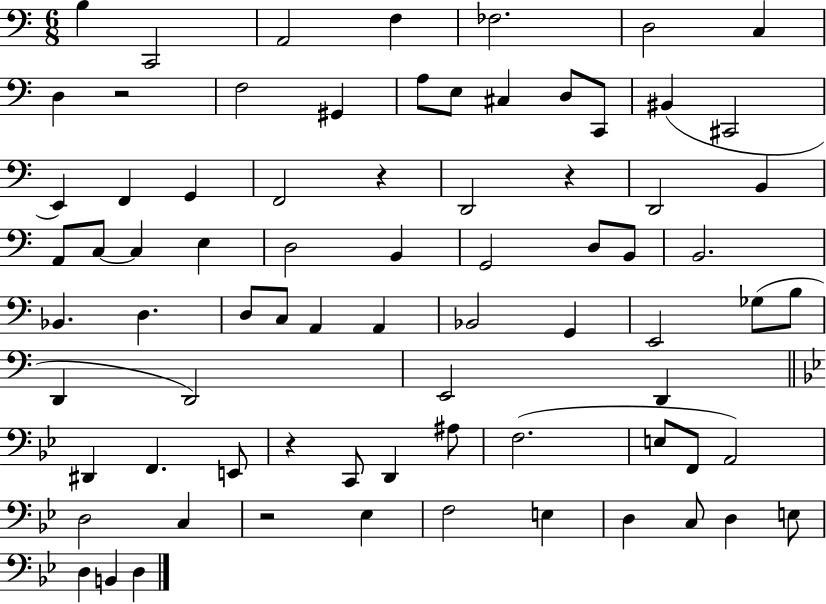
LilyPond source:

{
  \clef bass
  \numericTimeSignature
  \time 6/8
  \key c \major
  b4 c,2 | a,2 f4 | fes2. | d2 c4 | \break d4 r2 | f2 gis,4 | a8 e8 cis4 d8 c,8 | bis,4( cis,2 | \break e,4) f,4 g,4 | f,2 r4 | d,2 r4 | d,2 b,4 | \break a,8 c8~ c4 e4 | d2 b,4 | g,2 d8 b,8 | b,2. | \break bes,4. d4. | d8 c8 a,4 a,4 | bes,2 g,4 | e,2 ges8( b8 | \break d,4 d,2) | e,2 d,4 | \bar "||" \break \key bes \major dis,4 f,4. e,8 | r4 c,8 d,4 ais8 | f2.( | e8 f,8 a,2) | \break d2 c4 | r2 ees4 | f2 e4 | d4 c8 d4 e8 | \break d4 b,4 d4 | \bar "|."
}